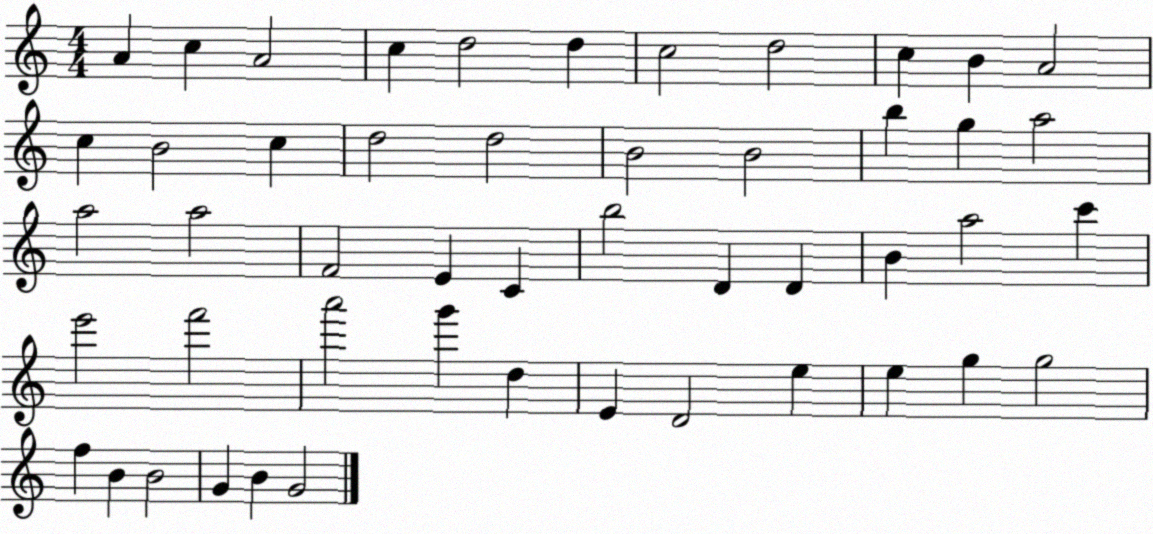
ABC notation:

X:1
T:
M:4/4
L:1/8
K:C
A2 c2 A4 | c2 d4 d2 | c4 d4 | c2 B2 A4 |
c2 B4 c2 | d4 d4 | B4 B4 | b2 g2 a4 |
a4 a4 | F4 E2 C2 | b4 D2 D2 | B2 a4 c'2 |
e'4 f'4 | a'4 g'2 d2 | E2 D4 e2 | e2 g2 g4 |
f2 B2 B4 | G2 B2 G4 |]